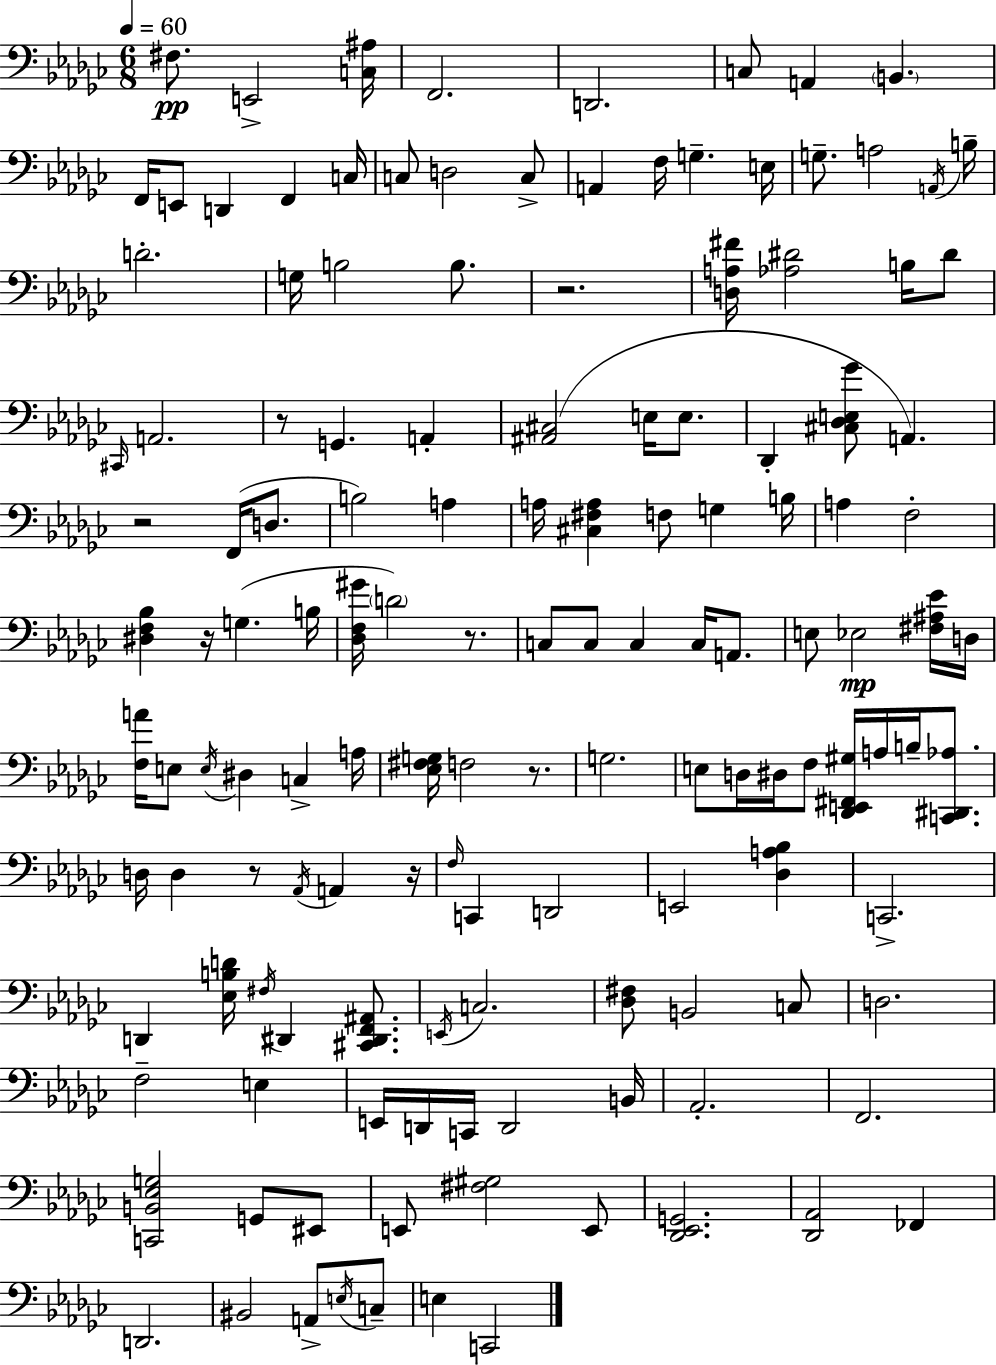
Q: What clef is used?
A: bass